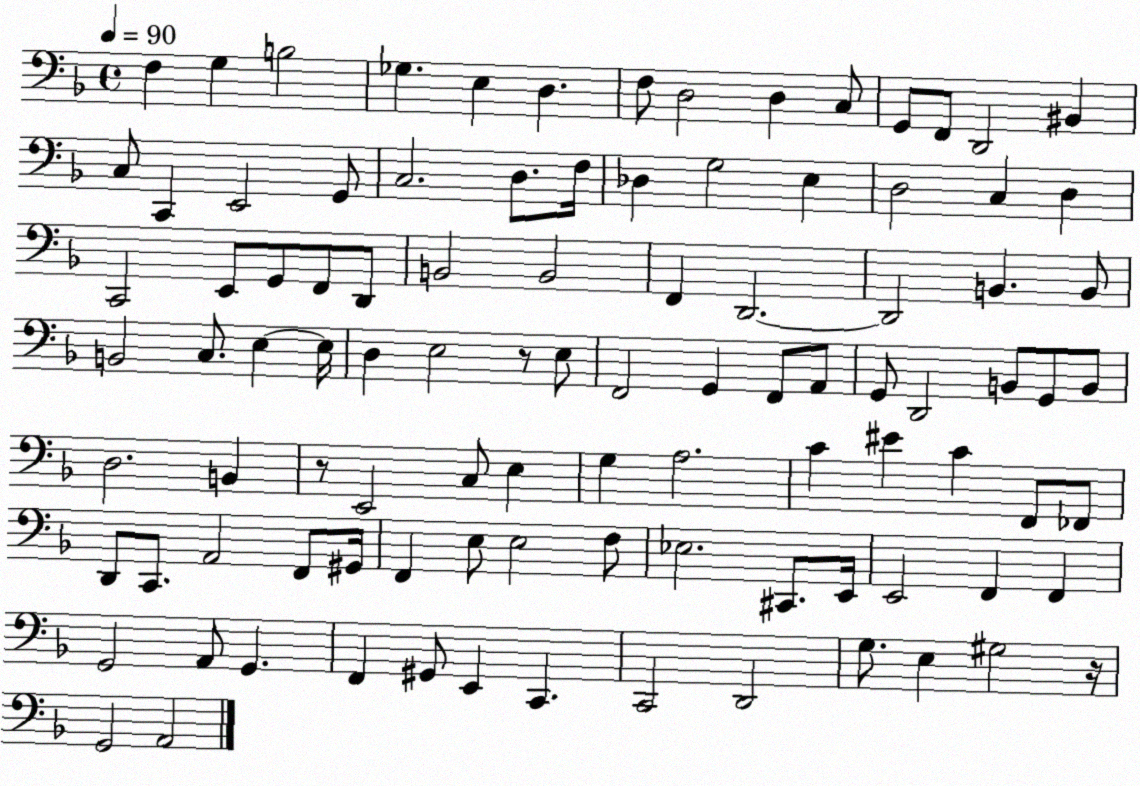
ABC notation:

X:1
T:
M:C
L:1/8
Q:1/4=90
K:F clef=bass
F,2 G,2 =B,4 | _G,3 E,2 D,3 | F, D,4 D,2 C, | G,, F,, D,,4 ^B,,2 |
C, C,,2 E,,4 G,, | C,6 D,3/2 F,/2 | _D,2 G,4 E,2 | D,4 C,2 D,2 |
C,,4 E,, G,, F,, D,, | =B,,4 =B,,4 | F,,2 D,,6- | D,,4 =B,,3 =B,, |
=B,,4 C,3/2 E,2- E,/2 | D,2 E,4 z E, | F,,4 G,,2 F,, A,, | G,, D,,4 =B,, G,, =B,, |
D,6 =B,,2 | z E,,4 C, E,2 | G,2 A,6 | C2 ^E2 C2 F,, _F,, |
D,, C,,3/2 A,,4 F,, ^G,,/2 | F,,2 E, E,4 F, | _E,6 ^C,,3/2 =E,,/2 | E,,4 F,,2 F,,2 |
G,,4 A,, G,,3 | F,,2 ^G,, E,,2 C,,3 | C,,4 D,,4 | G,3/2 E,2 ^G,4 z/2 |
G,,4 A,,4 |]